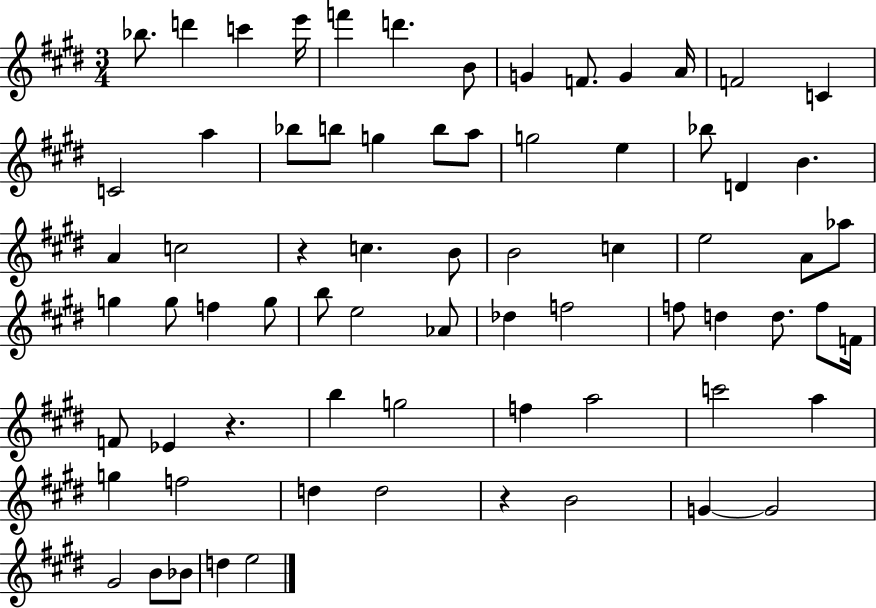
X:1
T:
M:3/4
L:1/8
K:E
_b3/2 =d'2 =c'2 e'/2 | =f'2 =d'3 B | =G2 =F3/2 =G2 A/2 | =F4 =C2 |
=C4 a2 | _b =b =g2 =b a | =g4 e2 | _b =D2 =B3 |
A2 =c4 | z2 =c3 B | B4 =c2 | e4 A _a |
=g2 =g =f2 =g | b e4 _A | _d2 =f4 | =f =d2 =d3/2 =f =F/2 |
=F _E2 z3 | b2 =g4 | =f2 a4 | =c'4 a2 |
=g2 =f4 | =d2 =d4 | z2 B4 | =G2- =G4 |
G4 B _B | =d2 e4 |]